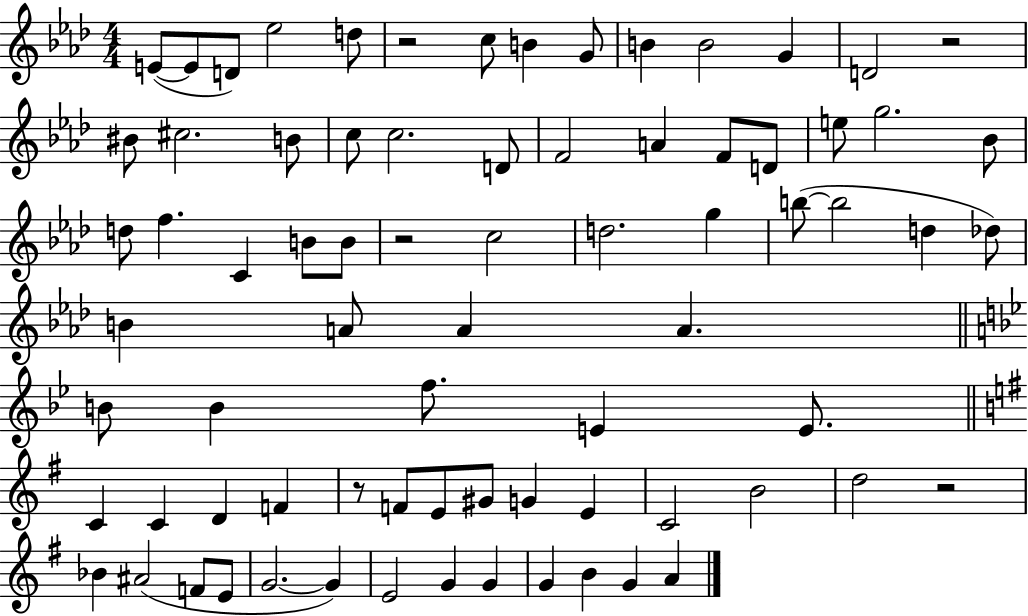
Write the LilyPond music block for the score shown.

{
  \clef treble
  \numericTimeSignature
  \time 4/4
  \key aes \major
  e'8~( e'8 d'8) ees''2 d''8 | r2 c''8 b'4 g'8 | b'4 b'2 g'4 | d'2 r2 | \break bis'8 cis''2. b'8 | c''8 c''2. d'8 | f'2 a'4 f'8 d'8 | e''8 g''2. bes'8 | \break d''8 f''4. c'4 b'8 b'8 | r2 c''2 | d''2. g''4 | b''8~( b''2 d''4 des''8) | \break b'4 a'8 a'4 a'4. | \bar "||" \break \key g \minor b'8 b'4 f''8. e'4 e'8. | \bar "||" \break \key g \major c'4 c'4 d'4 f'4 | r8 f'8 e'8 gis'8 g'4 e'4 | c'2 b'2 | d''2 r2 | \break bes'4 ais'2( f'8 e'8 | g'2.~ g'4) | e'2 g'4 g'4 | g'4 b'4 g'4 a'4 | \break \bar "|."
}